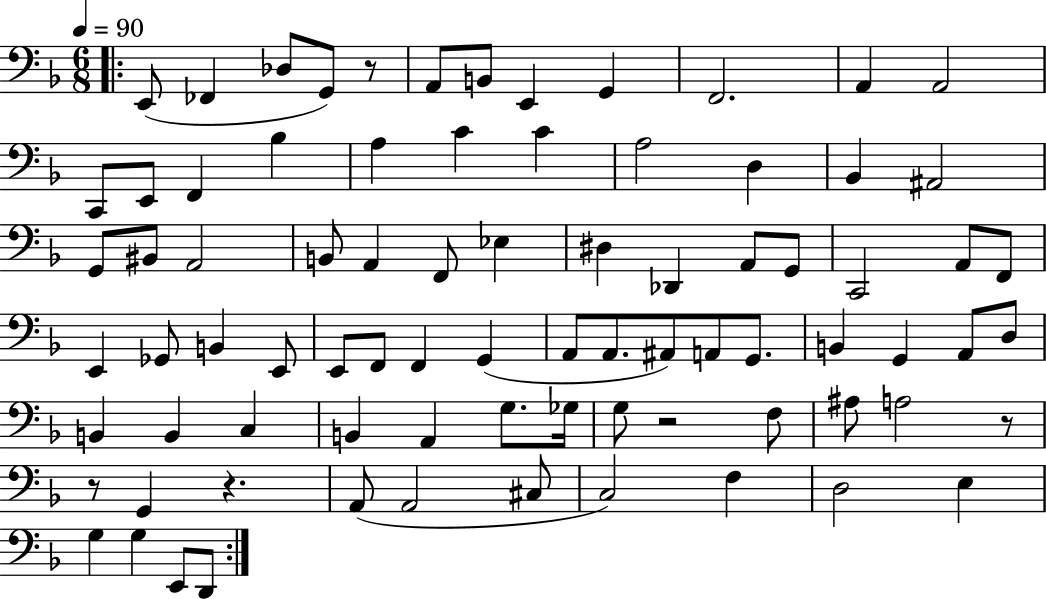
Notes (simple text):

E2/e Fb2/q Db3/e G2/e R/e A2/e B2/e E2/q G2/q F2/h. A2/q A2/h C2/e E2/e F2/q Bb3/q A3/q C4/q C4/q A3/h D3/q Bb2/q A#2/h G2/e B#2/e A2/h B2/e A2/q F2/e Eb3/q D#3/q Db2/q A2/e G2/e C2/h A2/e F2/e E2/q Gb2/e B2/q E2/e E2/e F2/e F2/q G2/q A2/e A2/e. A#2/e A2/e G2/e. B2/q G2/q A2/e D3/e B2/q B2/q C3/q B2/q A2/q G3/e. Gb3/s G3/e R/h F3/e A#3/e A3/h R/e R/e G2/q R/q. A2/e A2/h C#3/e C3/h F3/q D3/h E3/q G3/q G3/q E2/e D2/e